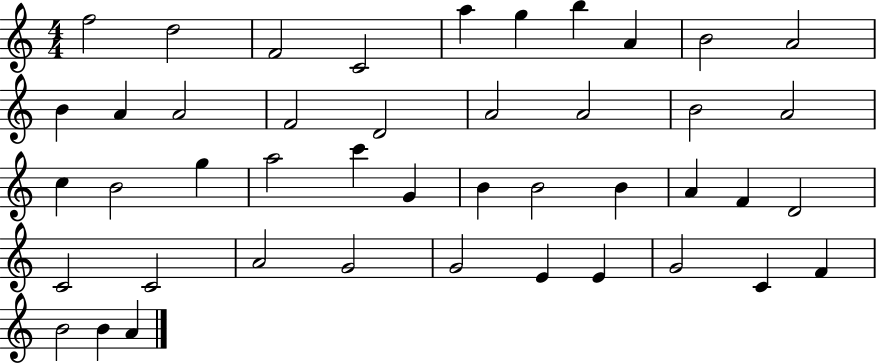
X:1
T:
M:4/4
L:1/8
K:C
f4 d4 | F4 C4 | a2 g2 b2 A2 | B4 A4 |
B2 A2 A4 | F4 D4 | A4 A4 | B4 A4 |
c2 B4 g2 | a4 c'2 G2 | B2 B4 B2 | A2 F2 D4 |
C4 C4 | A4 G4 | G4 E2 E2 | G4 C2 F2 |
B4 B2 A2 |]